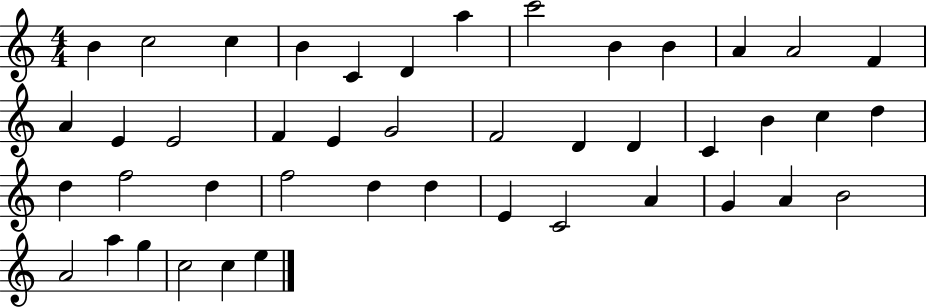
{
  \clef treble
  \numericTimeSignature
  \time 4/4
  \key c \major
  b'4 c''2 c''4 | b'4 c'4 d'4 a''4 | c'''2 b'4 b'4 | a'4 a'2 f'4 | \break a'4 e'4 e'2 | f'4 e'4 g'2 | f'2 d'4 d'4 | c'4 b'4 c''4 d''4 | \break d''4 f''2 d''4 | f''2 d''4 d''4 | e'4 c'2 a'4 | g'4 a'4 b'2 | \break a'2 a''4 g''4 | c''2 c''4 e''4 | \bar "|."
}